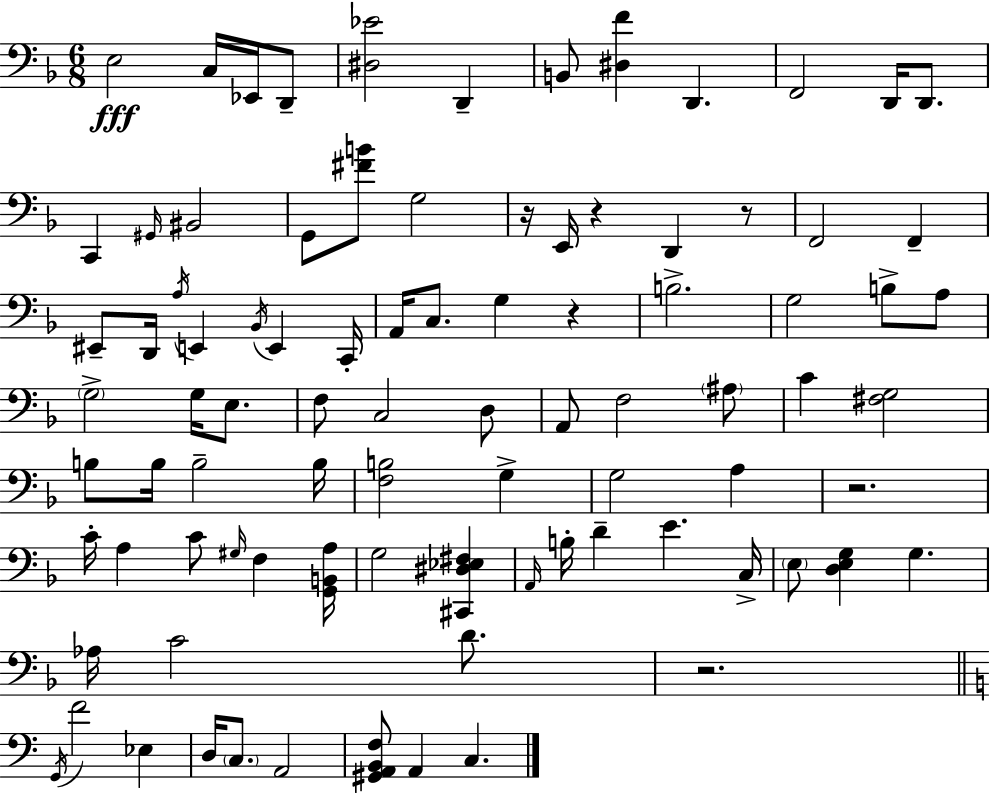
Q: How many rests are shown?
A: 6